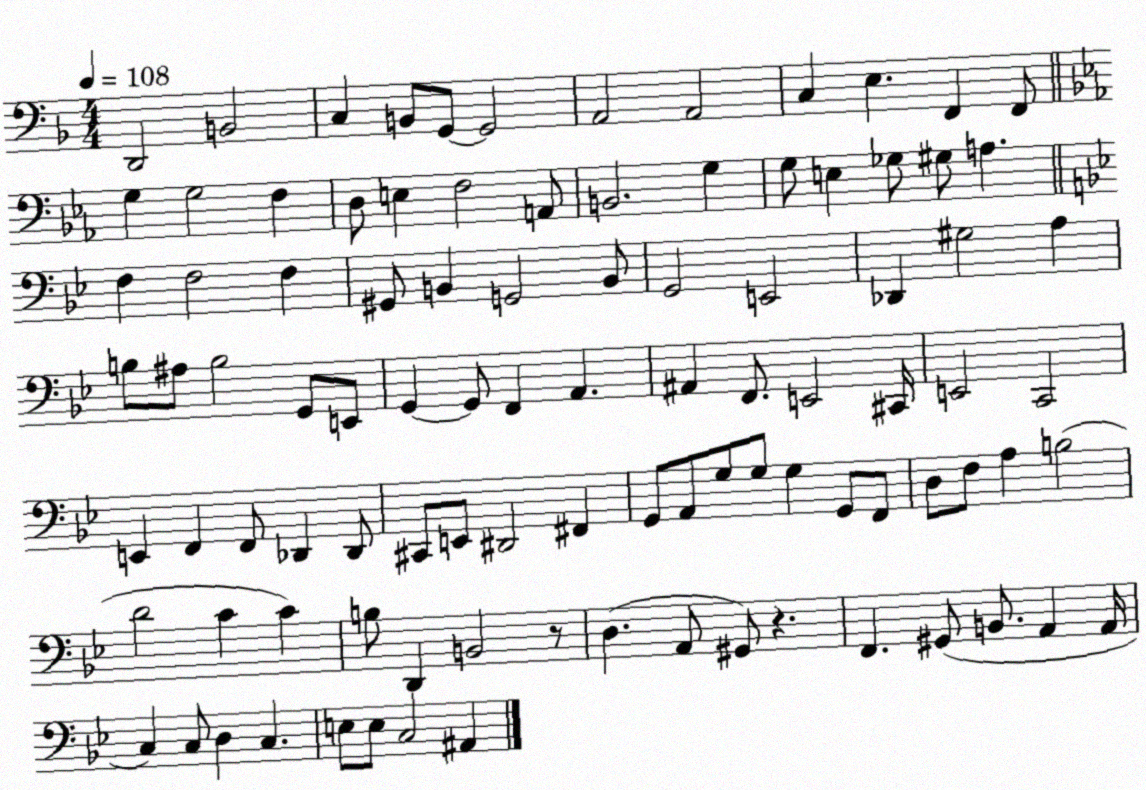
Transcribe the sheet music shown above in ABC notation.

X:1
T:
M:4/4
L:1/8
Q:1/4=108
K:F clef=bass
D,,4 =B,,4 | C,2 =B,, G,,- G,,4 | A,,4 A,,4 | C,2 E,3 F,,2 F,, ||
K:Eb clef=bass
G,2 G,4 F,2 | D, =E,2 F,4 =A,, | =B,,6 G,2 | G, =E,2 _G, ^G, =A,3 ||
K:Bb clef=bass
F,2 F,4 F,2 | ^G,, =B,,2 =G,,4 =B,, | G,,4 =E,,4 | _D,,2 ^G,4 A,2 |
=B, ^A, =B,4 G,, =E,, | G,,2- G,, F,,2 A,,3 | ^A,,2 F,,3/2 =E,,4 ^C,,/2 | =E,,4 C,,4 |
=E,,2 F,,2 F,, _D,,2 _D,, | ^C,, =E,, ^D,,4 ^F,,2 | G,, A,, G, G, G,2 G,, F,, | D, F, A,2 (=B,4 |
D4 C2 C2) | =B, D,,2 =B,,4 z | (D,3 A,, ^G,,) z3 | F,,3 (^G,, =B,,3/2 A,,2 A,,/2 |
C,2) C, D,2 C,3 | =E, =E, C,4 ^A,,2 |]